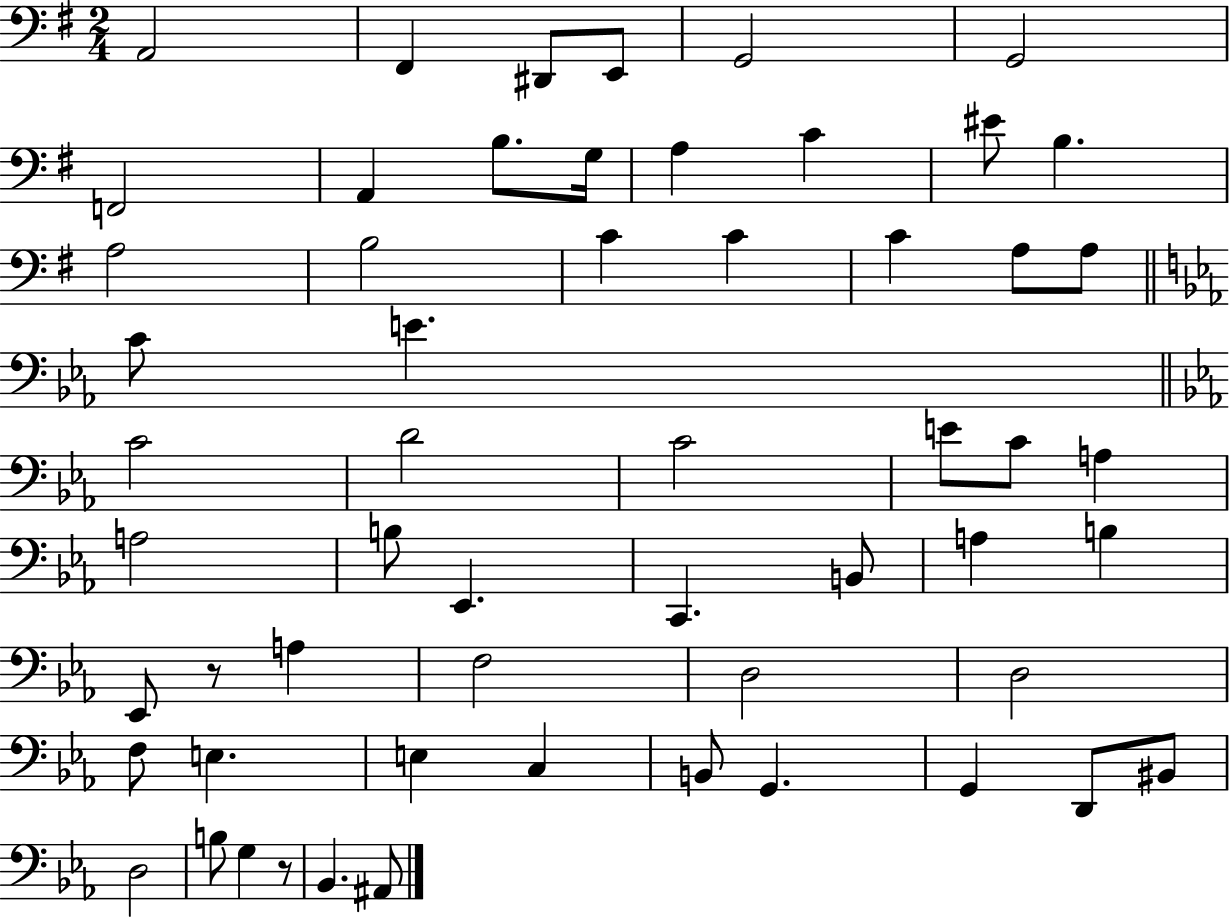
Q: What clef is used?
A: bass